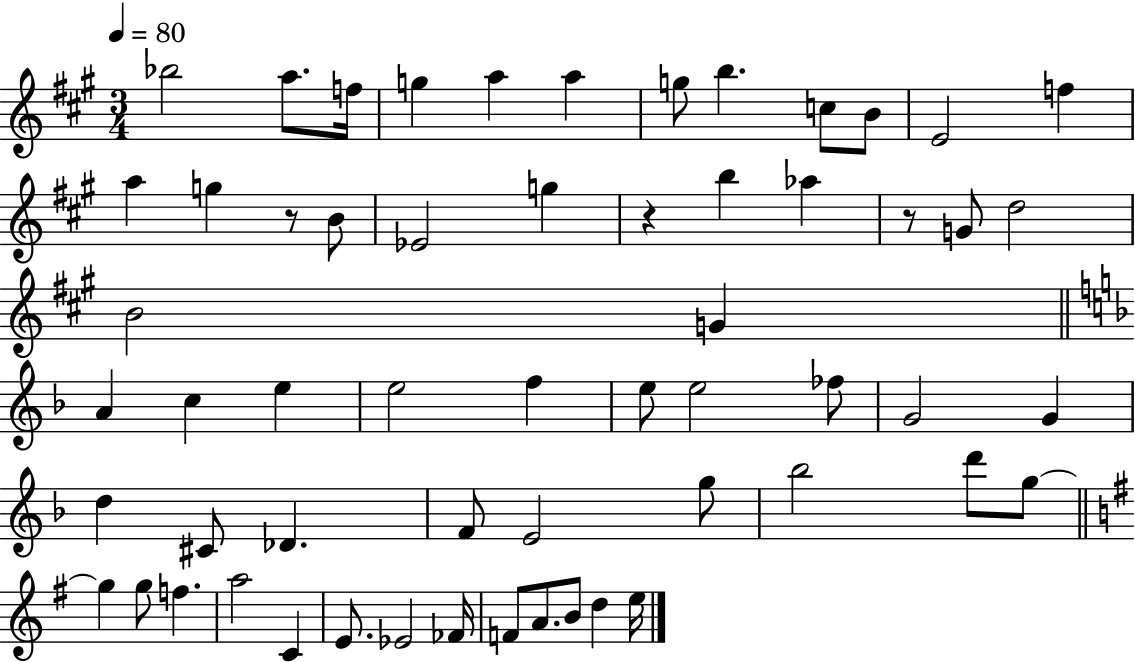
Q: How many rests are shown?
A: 3